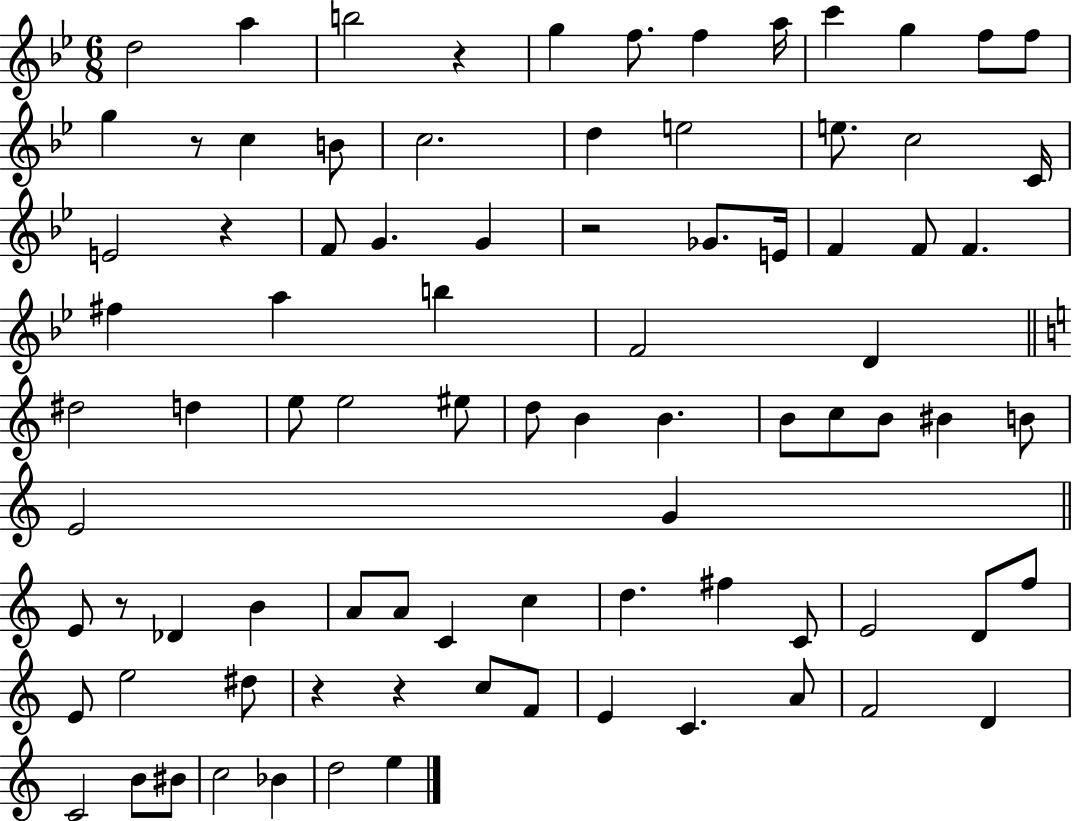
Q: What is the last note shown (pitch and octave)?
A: E5